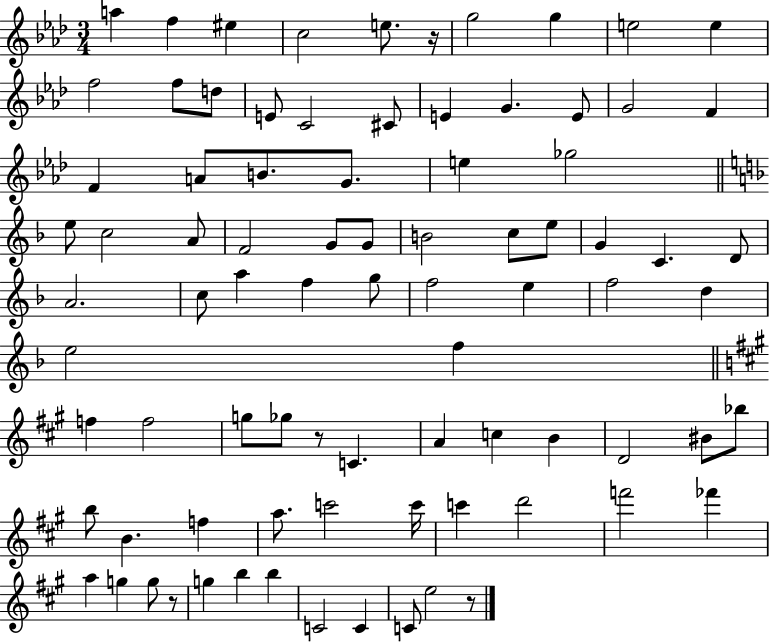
X:1
T:
M:3/4
L:1/8
K:Ab
=a2 f2 ^e2 | c4 =e3/2 z/2 | g4 g2 | =e4 =e2 |
f4 f =d | =E C4 ^C | =E2 G3 =E | G4 F2 |
F2 =A =B3/2 G3/2 | =e2 _g4 ||
K:Dm
e c4 A | F4 G G | =B4 c e | G2 C3 D |
A6 | c a2 f2 g | f4 e2 | f4 d2 |
e4 f2 ||
K:A
=f2 =f4 | =g _g z =C3 | A2 =c2 B2 | D4 ^B _b |
b B3 =f2 | a3/2 =c'4 =c'/2 | =c'2 d'4 | =f'4 _f'2 |
a2 =g2 =g z | =g2 b2 b2 | =C4 =C2 | =C e4 z |]